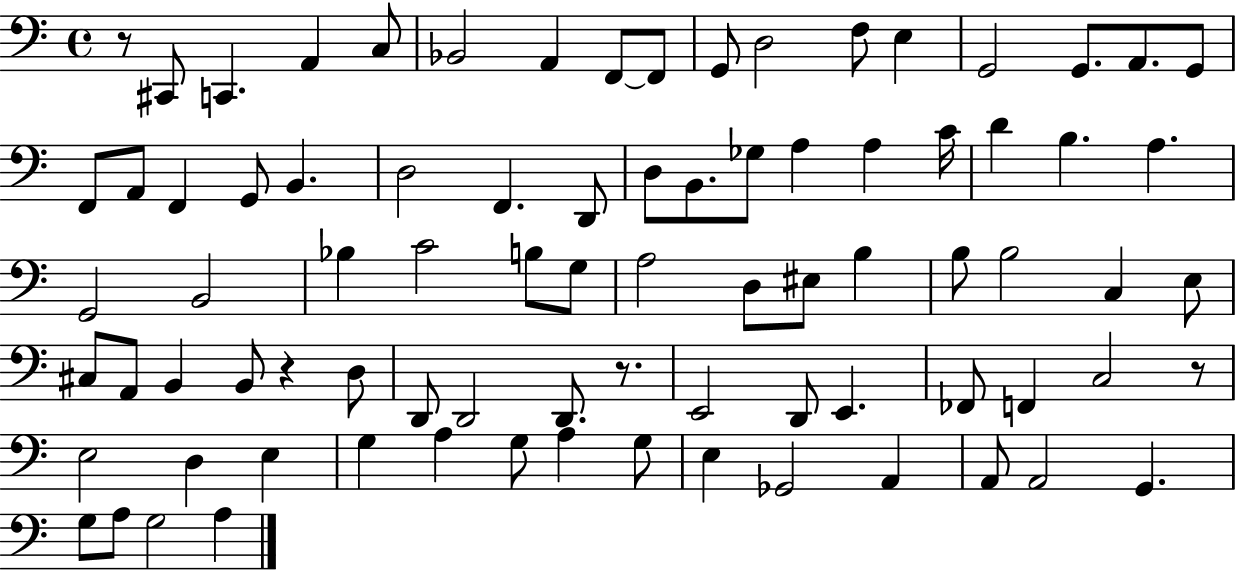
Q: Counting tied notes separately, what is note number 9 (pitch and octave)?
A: G2